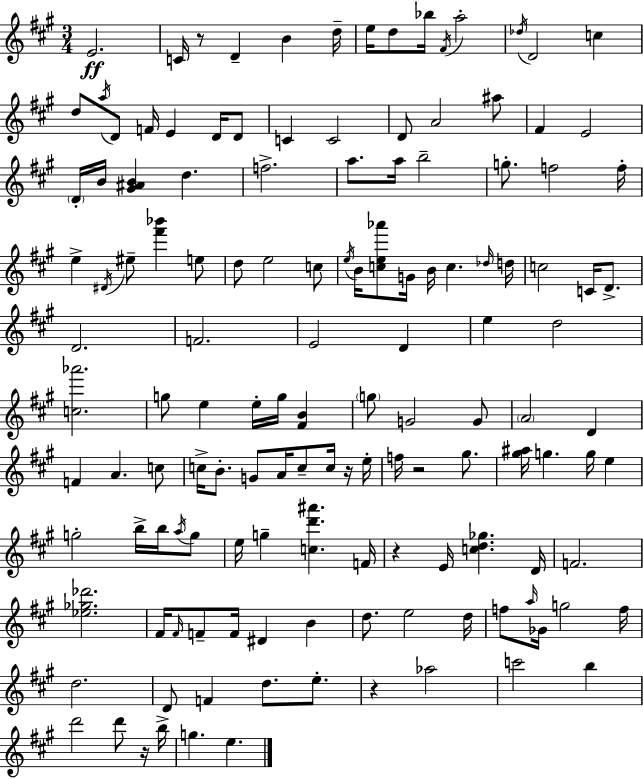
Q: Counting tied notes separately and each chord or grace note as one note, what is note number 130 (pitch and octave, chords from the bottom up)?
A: G5